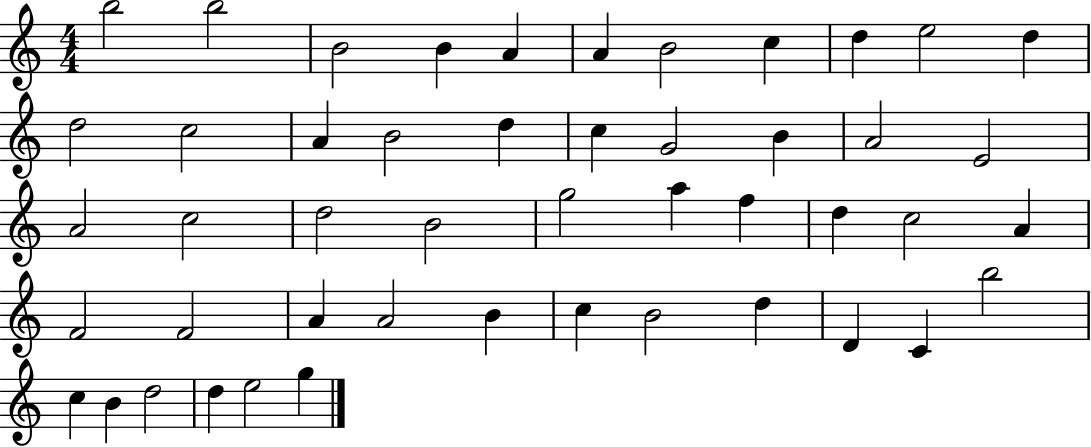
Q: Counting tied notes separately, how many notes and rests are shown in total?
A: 48